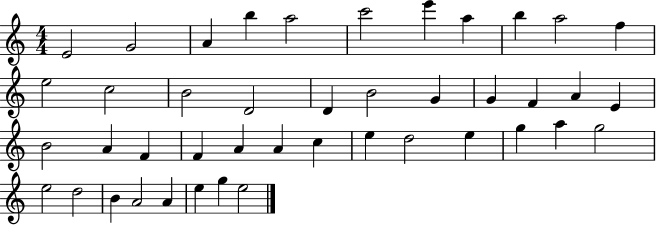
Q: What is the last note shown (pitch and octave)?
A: E5